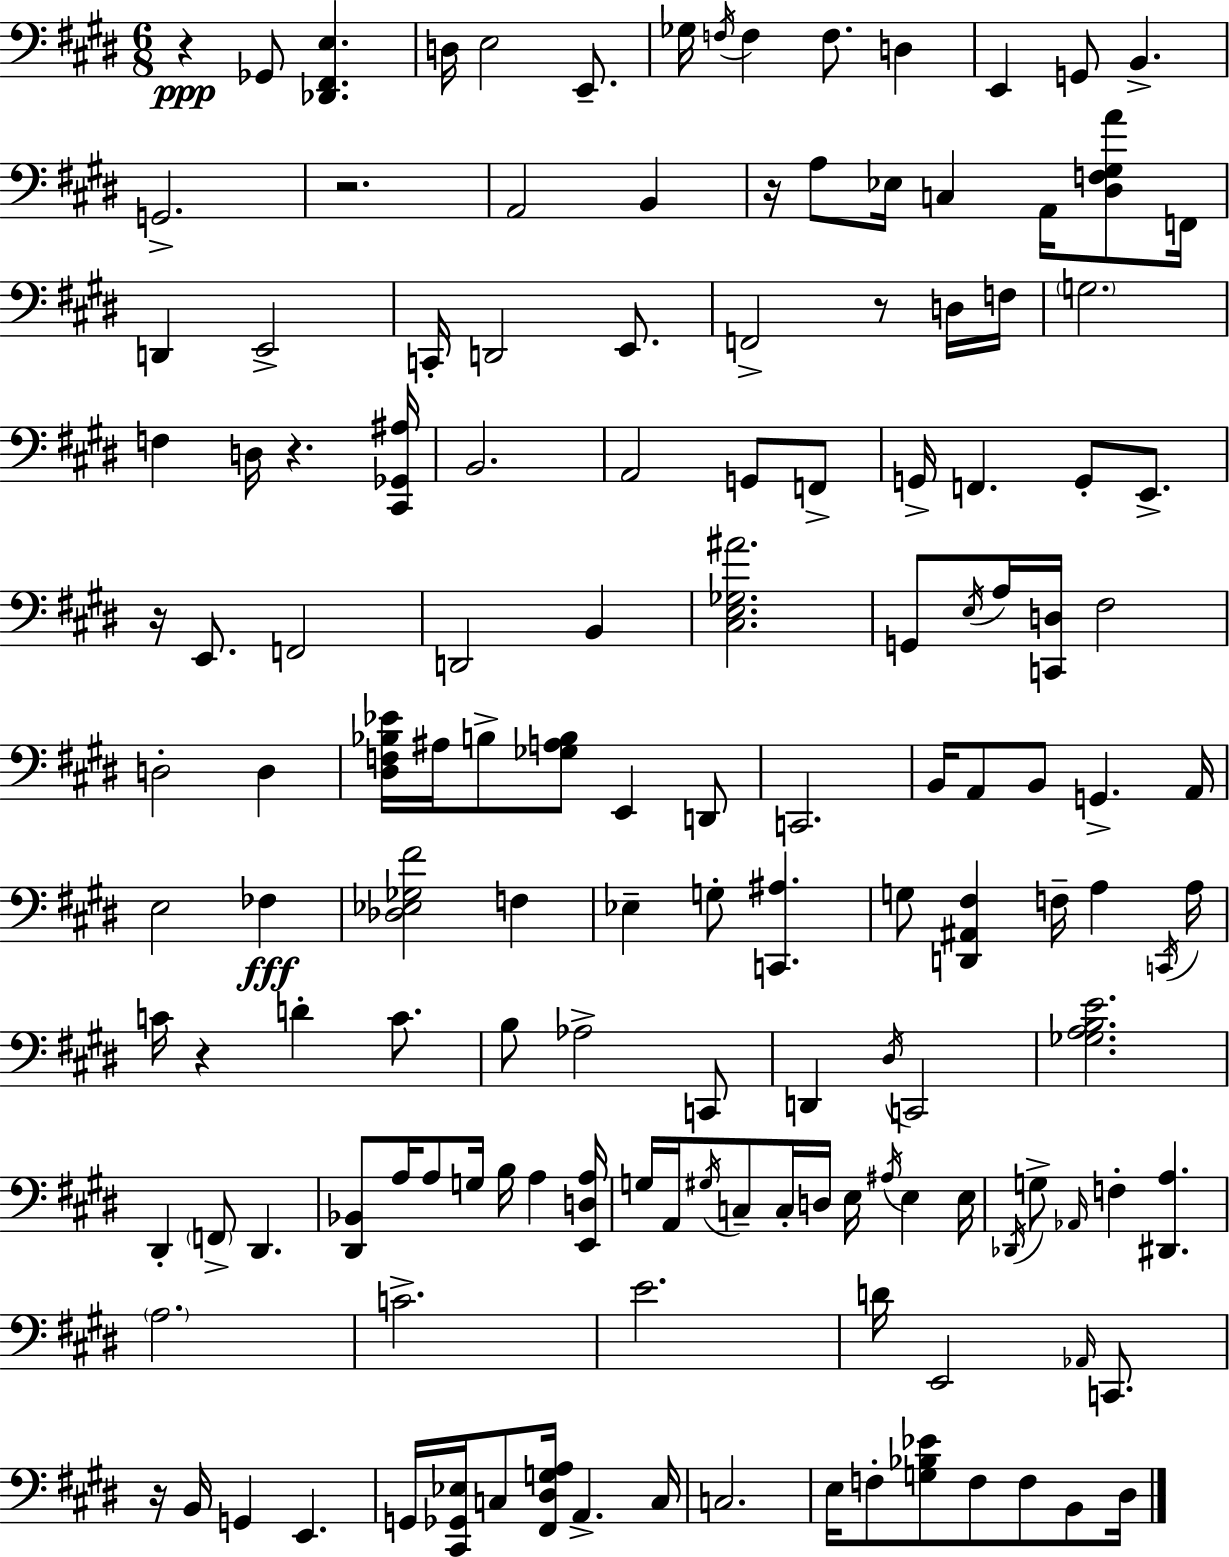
R/q Gb2/e [Db2,F#2,E3]/q. D3/s E3/h E2/e. Gb3/s {F3/s} F3/q F3/e. D3/q E2/q G2/e B2/q. G2/h. R/h. A2/h B2/q R/s A3/e Eb3/s C3/q A2/s [D#3,F3,G#3,A4]/e F2/s D2/q E2/h C2/s D2/h E2/e. F2/h R/e D3/s F3/s G3/h. F3/q D3/s R/q. [C#2,Gb2,A#3]/s B2/h. A2/h G2/e F2/e G2/s F2/q. G2/e E2/e. R/s E2/e. F2/h D2/h B2/q [C#3,E3,Gb3,A#4]/h. G2/e {E3/s} A3/s [C2,D3]/s F#3/h D3/h D3/q [D#3,F3,Bb3,Eb4]/s A#3/s B3/e [Gb3,A3,B3]/e E2/q D2/e C2/h. B2/s A2/e B2/e G2/q. A2/s E3/h Fb3/q [Db3,Eb3,Gb3,F#4]/h F3/q Eb3/q G3/e [C2,A#3]/q. G3/e [D2,A#2,F#3]/q F3/s A3/q {C2/s} A3/s C4/s R/q D4/q C4/e. B3/e Ab3/h C2/e D2/q {D#3/s} C2/h [Gb3,A3,B3,E4]/h. D#2/q F2/e D#2/q. [D#2,Bb2]/e A3/s A3/e G3/s B3/s A3/q [E2,D3,A3]/s G3/s A2/s {G#3/s} C3/e C3/s D3/s E3/s {A#3/s} E3/q E3/s {Db2/s} G3/e {Ab2/s} F3/q [D#2,A3]/q. A3/h. C4/h. E4/h. D4/s E2/h {Ab2/s} C2/e. R/s B2/s G2/q E2/q. G2/s [C#2,Gb2,Eb3]/s C3/e [F#2,D#3,G3,A3]/s A2/q. C3/s C3/h. E3/s F3/e [G3,Bb3,Eb4]/e F3/e F3/e B2/e D#3/s